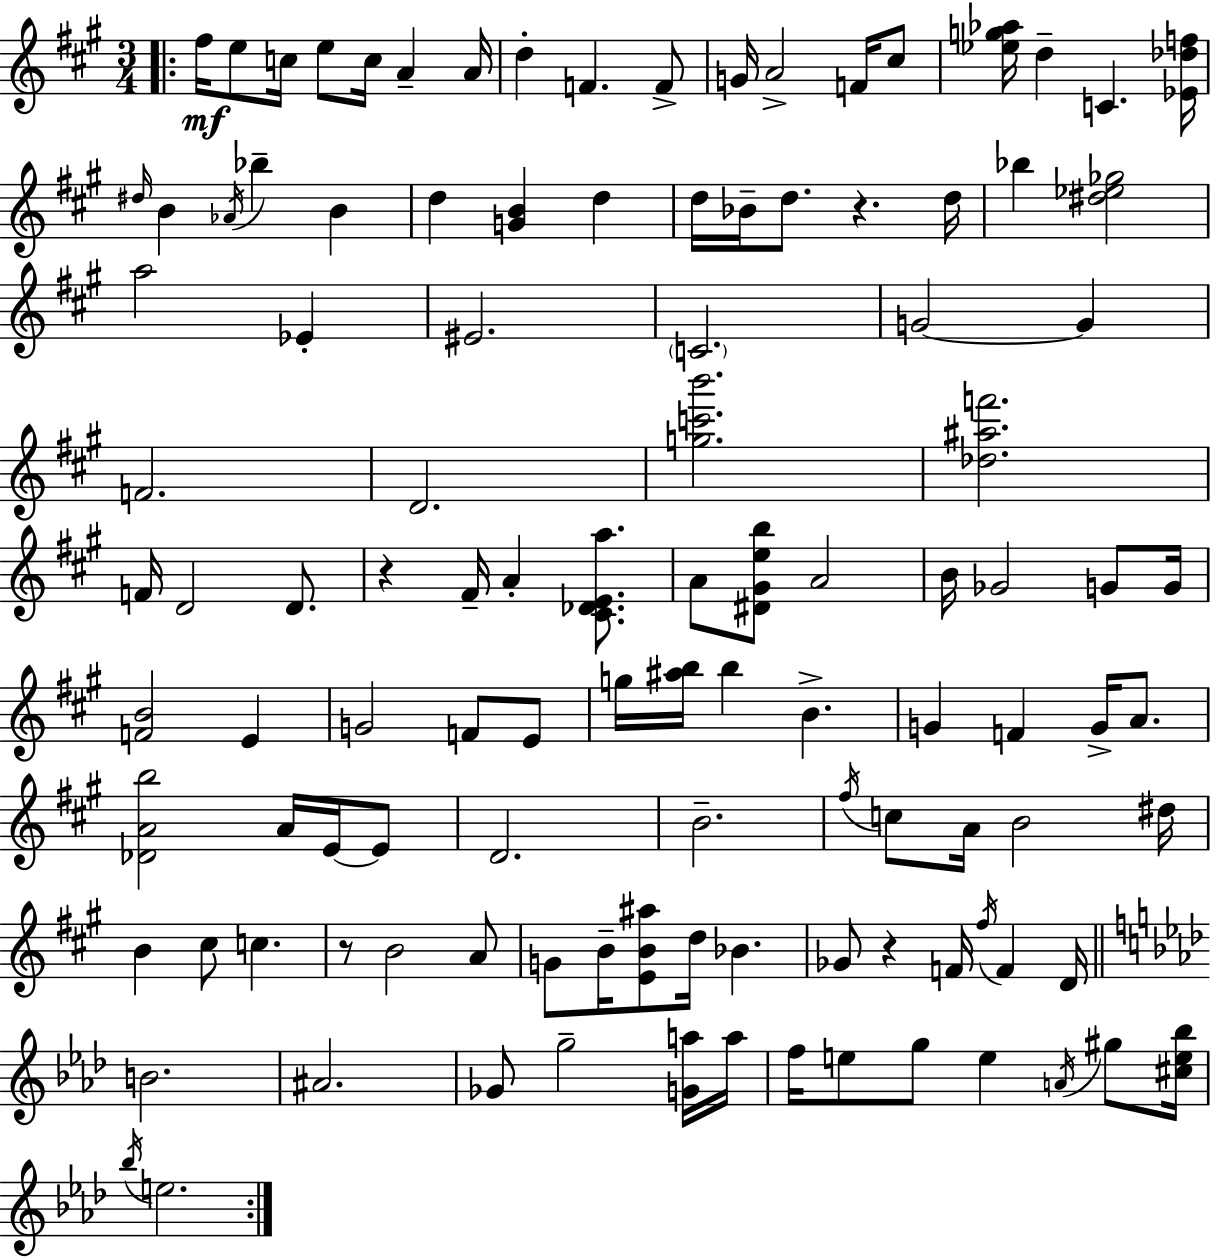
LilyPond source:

{
  \clef treble
  \numericTimeSignature
  \time 3/4
  \key a \major
  \repeat volta 2 { \bar ".|:" fis''16\mf e''8 c''16 e''8 c''16 a'4-- a'16 | d''4-. f'4. f'8-> | g'16 a'2-> f'16 cis''8 | <ees'' g'' aes''>16 d''4-- c'4. <ees' des'' f''>16 | \break \grace { dis''16 } b'4 \acciaccatura { aes'16 } bes''4-- b'4 | d''4 <g' b'>4 d''4 | d''16 bes'16-- d''8. r4. d''16 | bes''4 <dis'' ees'' ges''>2 | \break a''2 ees'4-. | eis'2. | \parenthesize c'2. | g'2~ g'4 | \break f'2. | d'2. | <g'' c''' b'''>2. | <des'' ais'' f'''>2. | \break f'16 d'2 d'8. | r4 fis'16-- a'4-. <cis' des' e' a''>8. | a'8 <dis' gis' e'' b''>8 a'2 | b'16 ges'2 g'8 g'16 | \break <f' b'>2 e'4 | g'2 f'8 e'8 | g''16 <ais'' b''>16 b''4 b'4.-> | g'4 f'4 g'16-> a'8. | \break <des' a' b''>2 a'16 e'16~ e'8 | d'2. | b'2.-- | \acciaccatura { fis''16 } c''8 a'16 b'2 dis''16 | \break b'4 cis''8 c''4. | r8 b'2 a'8 | g'8 b'16-- <e' b' ais''>8 d''16 bes'4. | ges'8 r4 f'16 \acciaccatura { fis''16 } f'4 d'16 | \break \bar "||" \break \key aes \major b'2. | ais'2. | ges'8 g''2-- <g' a''>16 a''16 | f''16 e''8 g''8 e''4 \acciaccatura { a'16 } gis''8 <cis'' e'' bes''>16 | \break \acciaccatura { bes''16 } e''2. | }
}